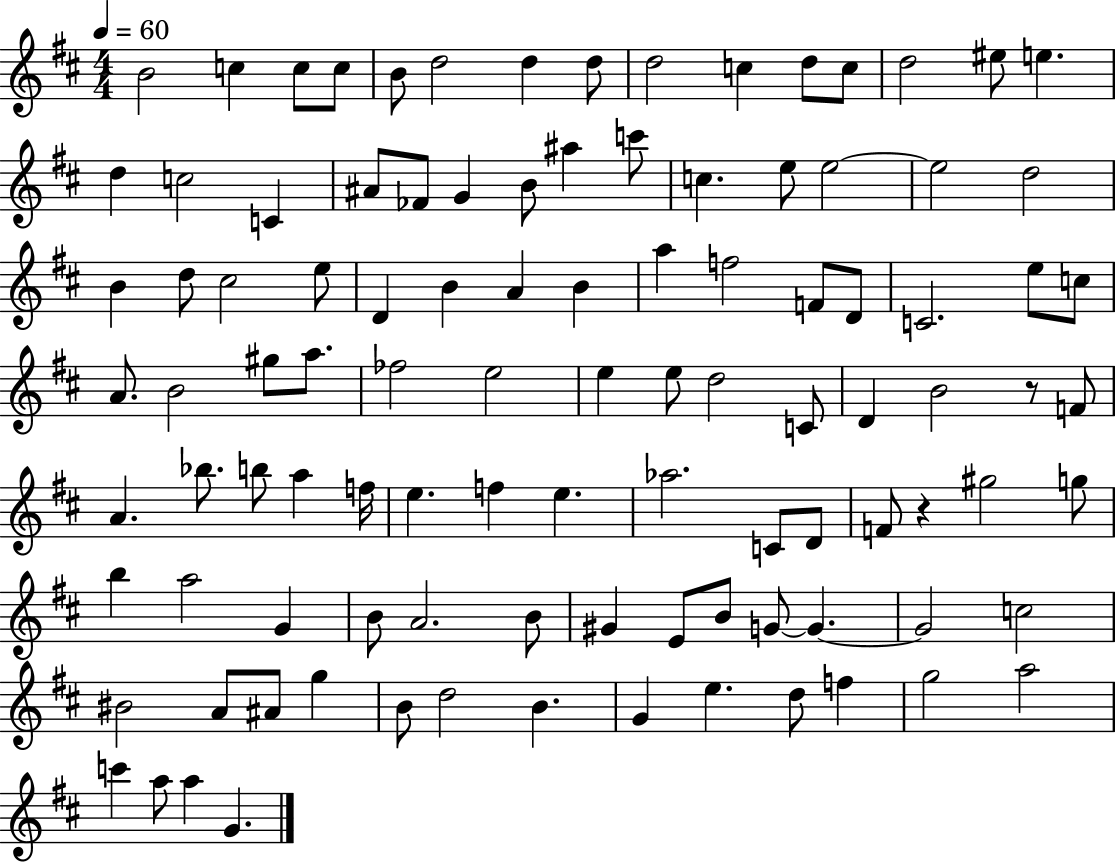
{
  \clef treble
  \numericTimeSignature
  \time 4/4
  \key d \major
  \tempo 4 = 60
  b'2 c''4 c''8 c''8 | b'8 d''2 d''4 d''8 | d''2 c''4 d''8 c''8 | d''2 eis''8 e''4. | \break d''4 c''2 c'4 | ais'8 fes'8 g'4 b'8 ais''4 c'''8 | c''4. e''8 e''2~ | e''2 d''2 | \break b'4 d''8 cis''2 e''8 | d'4 b'4 a'4 b'4 | a''4 f''2 f'8 d'8 | c'2. e''8 c''8 | \break a'8. b'2 gis''8 a''8. | fes''2 e''2 | e''4 e''8 d''2 c'8 | d'4 b'2 r8 f'8 | \break a'4. bes''8. b''8 a''4 f''16 | e''4. f''4 e''4. | aes''2. c'8 d'8 | f'8 r4 gis''2 g''8 | \break b''4 a''2 g'4 | b'8 a'2. b'8 | gis'4 e'8 b'8 g'8~ g'4.~ | g'2 c''2 | \break bis'2 a'8 ais'8 g''4 | b'8 d''2 b'4. | g'4 e''4. d''8 f''4 | g''2 a''2 | \break c'''4 a''8 a''4 g'4. | \bar "|."
}